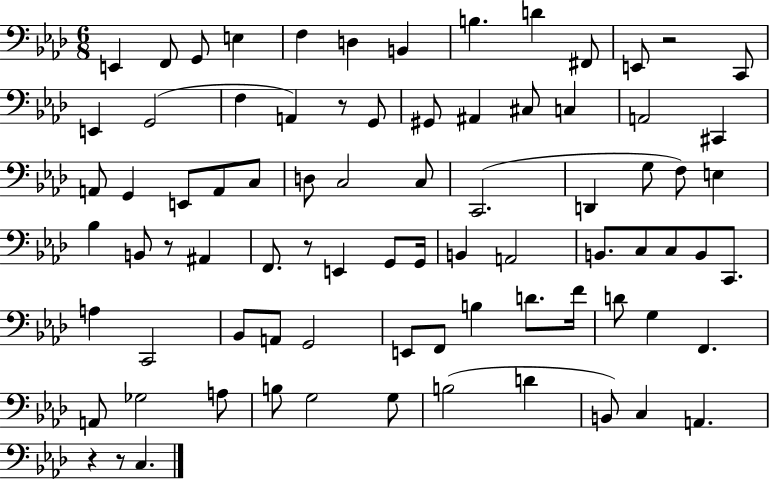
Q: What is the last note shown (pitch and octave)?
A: C3